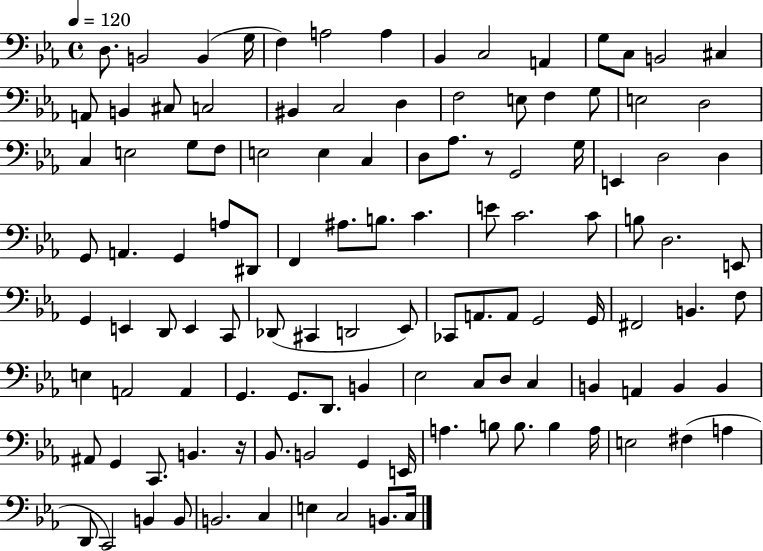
{
  \clef bass
  \time 4/4
  \defaultTimeSignature
  \key ees \major
  \tempo 4 = 120
  d8. b,2 b,4( g16 | f4) a2 a4 | bes,4 c2 a,4 | g8 c8 b,2 cis4 | \break a,8 b,4 cis8 c2 | bis,4 c2 d4 | f2 e8 f4 g8 | e2 d2 | \break c4 e2 g8 f8 | e2 e4 c4 | d8 aes8. r8 g,2 g16 | e,4 d2 d4 | \break g,8 a,4. g,4 a8 dis,8 | f,4 ais8. b8. c'4. | e'8 c'2. c'8 | b8 d2. e,8 | \break g,4 e,4 d,8 e,4 c,8 | des,8( cis,4 d,2 ees,8) | ces,8 a,8. a,8 g,2 g,16 | fis,2 b,4. f8 | \break e4 a,2 a,4 | g,4. g,8. d,8. b,4 | ees2 c8 d8 c4 | b,4 a,4 b,4 b,4 | \break ais,8 g,4 c,8. b,4. r16 | bes,8. b,2 g,4 e,16 | a4. b8 b8. b4 a16 | e2 fis4( a4 | \break d,8 c,2) b,4 b,8 | b,2. c4 | e4 c2 b,8. c16 | \bar "|."
}